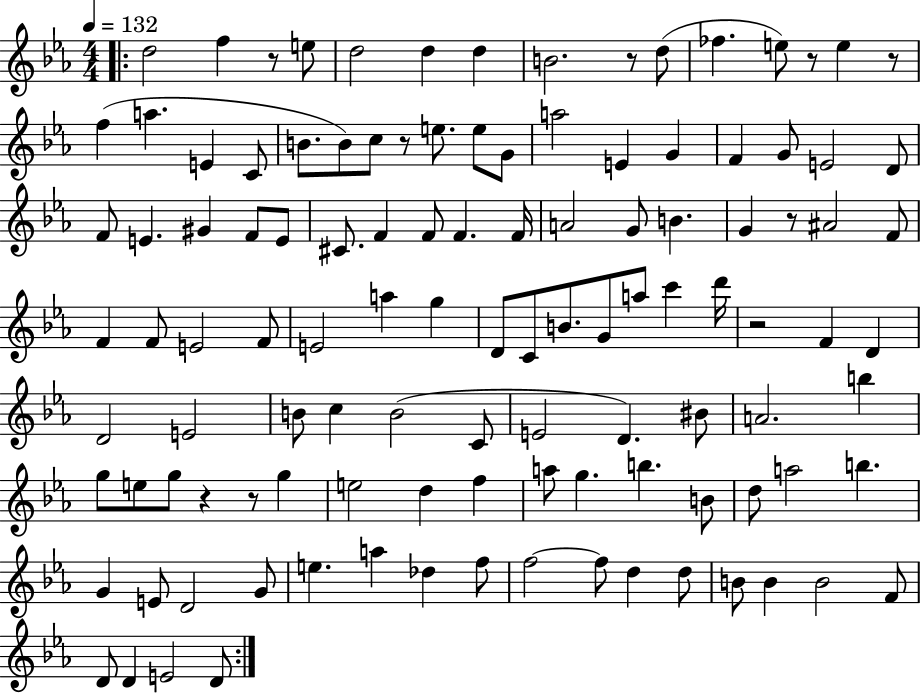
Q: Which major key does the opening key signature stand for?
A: Eb major